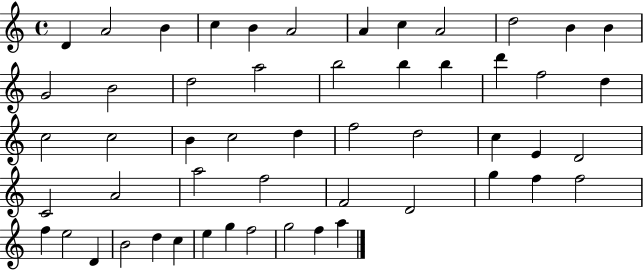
D4/q A4/h B4/q C5/q B4/q A4/h A4/q C5/q A4/h D5/h B4/q B4/q G4/h B4/h D5/h A5/h B5/h B5/q B5/q D6/q F5/h D5/q C5/h C5/h B4/q C5/h D5/q F5/h D5/h C5/q E4/q D4/h C4/h A4/h A5/h F5/h F4/h D4/h G5/q F5/q F5/h F5/q E5/h D4/q B4/h D5/q C5/q E5/q G5/q F5/h G5/h F5/q A5/q